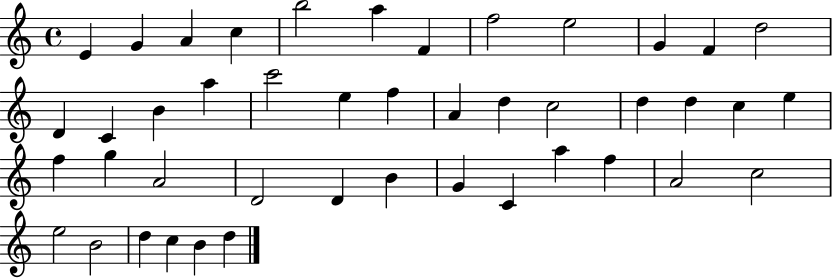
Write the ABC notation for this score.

X:1
T:
M:C
L:1/8
K:C
E2 G2 A2 c2 | b4 a2 F2 | f4 e4 | G2 F2 d4 |
D2 C2 B2 a2 | c'4 e2 f2 | A2 d2 c4 | d2 d2 c2 e2 |
f2 g2 A4 | D4 D2 B2 | G2 C2 a2 f2 | A4 c4 |
e4 B4 | d2 c2 B2 d2 |]